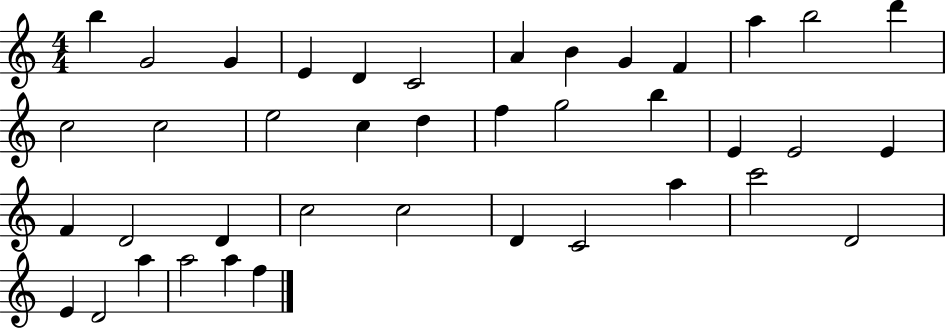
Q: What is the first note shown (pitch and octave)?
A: B5